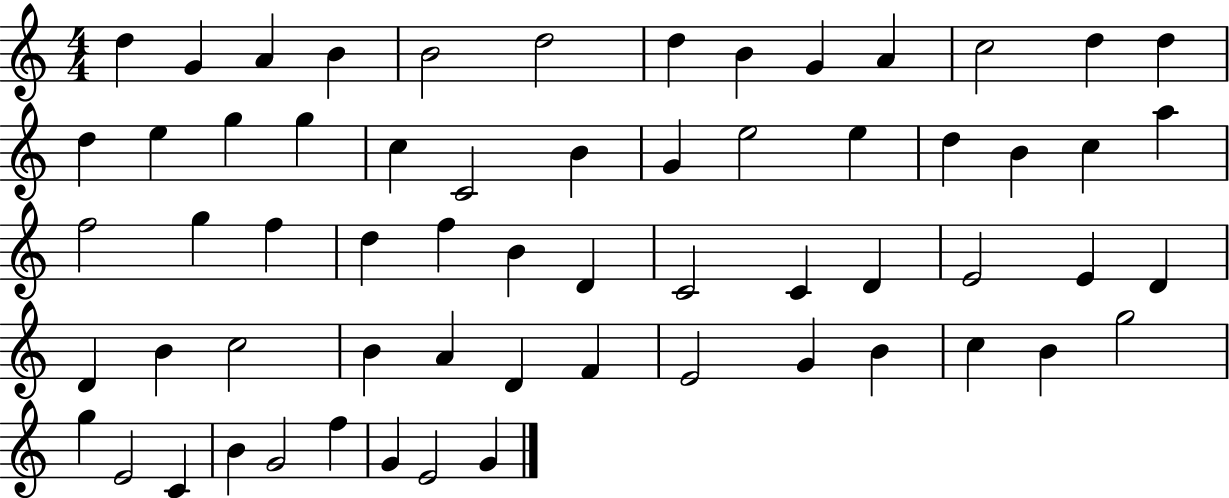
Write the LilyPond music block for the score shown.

{
  \clef treble
  \numericTimeSignature
  \time 4/4
  \key c \major
  d''4 g'4 a'4 b'4 | b'2 d''2 | d''4 b'4 g'4 a'4 | c''2 d''4 d''4 | \break d''4 e''4 g''4 g''4 | c''4 c'2 b'4 | g'4 e''2 e''4 | d''4 b'4 c''4 a''4 | \break f''2 g''4 f''4 | d''4 f''4 b'4 d'4 | c'2 c'4 d'4 | e'2 e'4 d'4 | \break d'4 b'4 c''2 | b'4 a'4 d'4 f'4 | e'2 g'4 b'4 | c''4 b'4 g''2 | \break g''4 e'2 c'4 | b'4 g'2 f''4 | g'4 e'2 g'4 | \bar "|."
}